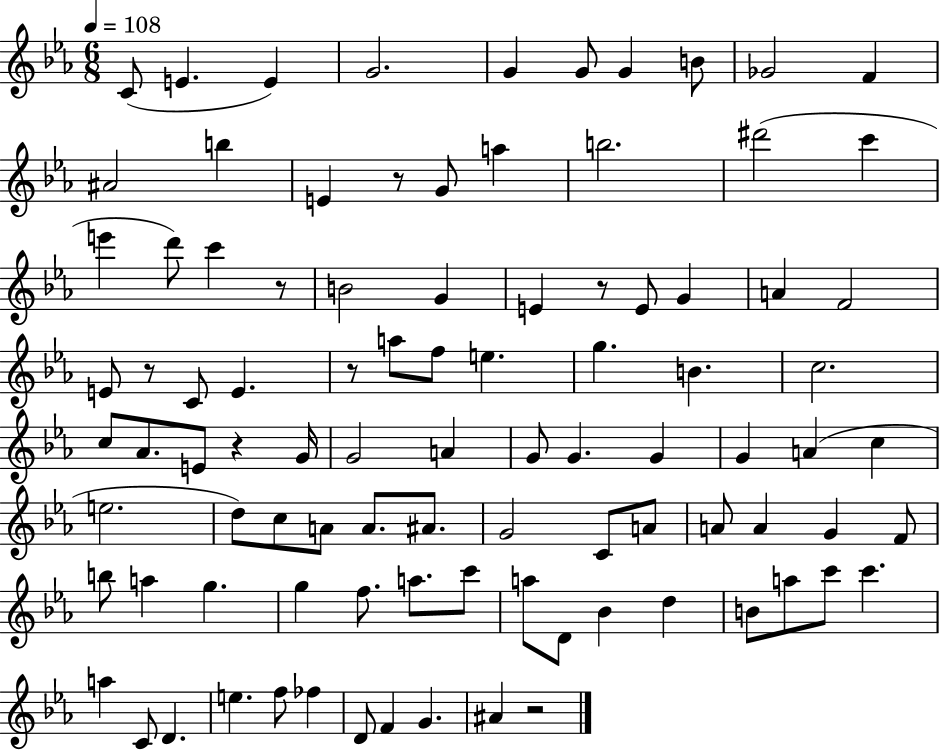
C4/e E4/q. E4/q G4/h. G4/q G4/e G4/q B4/e Gb4/h F4/q A#4/h B5/q E4/q R/e G4/e A5/q B5/h. D#6/h C6/q E6/q D6/e C6/q R/e B4/h G4/q E4/q R/e E4/e G4/q A4/q F4/h E4/e R/e C4/e E4/q. R/e A5/e F5/e E5/q. G5/q. B4/q. C5/h. C5/e Ab4/e. E4/e R/q G4/s G4/h A4/q G4/e G4/q. G4/q G4/q A4/q C5/q E5/h. D5/e C5/e A4/e A4/e. A#4/e. G4/h C4/e A4/e A4/e A4/q G4/q F4/e B5/e A5/q G5/q. G5/q F5/e. A5/e. C6/e A5/e D4/e Bb4/q D5/q B4/e A5/e C6/e C6/q. A5/q C4/e D4/q. E5/q. F5/e Fb5/q D4/e F4/q G4/q. A#4/q R/h